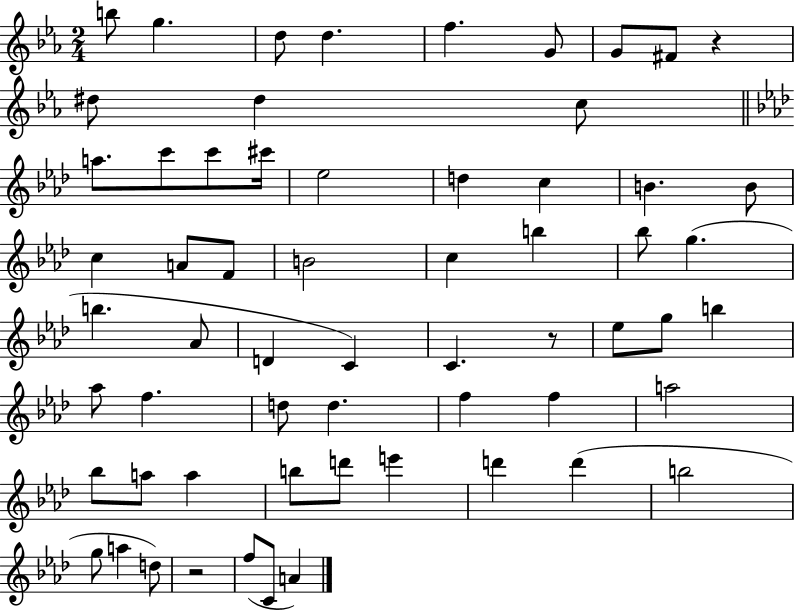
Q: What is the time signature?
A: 2/4